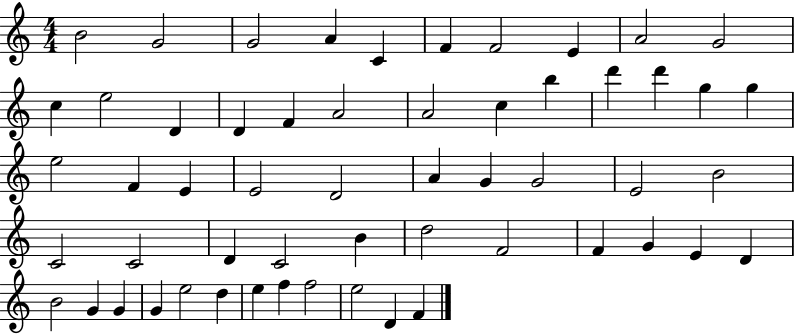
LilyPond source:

{
  \clef treble
  \numericTimeSignature
  \time 4/4
  \key c \major
  b'2 g'2 | g'2 a'4 c'4 | f'4 f'2 e'4 | a'2 g'2 | \break c''4 e''2 d'4 | d'4 f'4 a'2 | a'2 c''4 b''4 | d'''4 d'''4 g''4 g''4 | \break e''2 f'4 e'4 | e'2 d'2 | a'4 g'4 g'2 | e'2 b'2 | \break c'2 c'2 | d'4 c'2 b'4 | d''2 f'2 | f'4 g'4 e'4 d'4 | \break b'2 g'4 g'4 | g'4 e''2 d''4 | e''4 f''4 f''2 | e''2 d'4 f'4 | \break \bar "|."
}